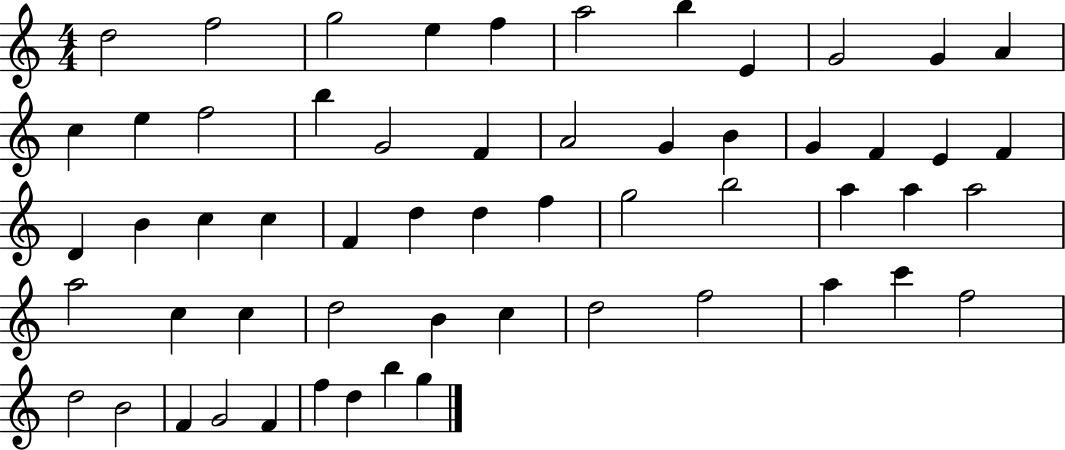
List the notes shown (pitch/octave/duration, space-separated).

D5/h F5/h G5/h E5/q F5/q A5/h B5/q E4/q G4/h G4/q A4/q C5/q E5/q F5/h B5/q G4/h F4/q A4/h G4/q B4/q G4/q F4/q E4/q F4/q D4/q B4/q C5/q C5/q F4/q D5/q D5/q F5/q G5/h B5/h A5/q A5/q A5/h A5/h C5/q C5/q D5/h B4/q C5/q D5/h F5/h A5/q C6/q F5/h D5/h B4/h F4/q G4/h F4/q F5/q D5/q B5/q G5/q